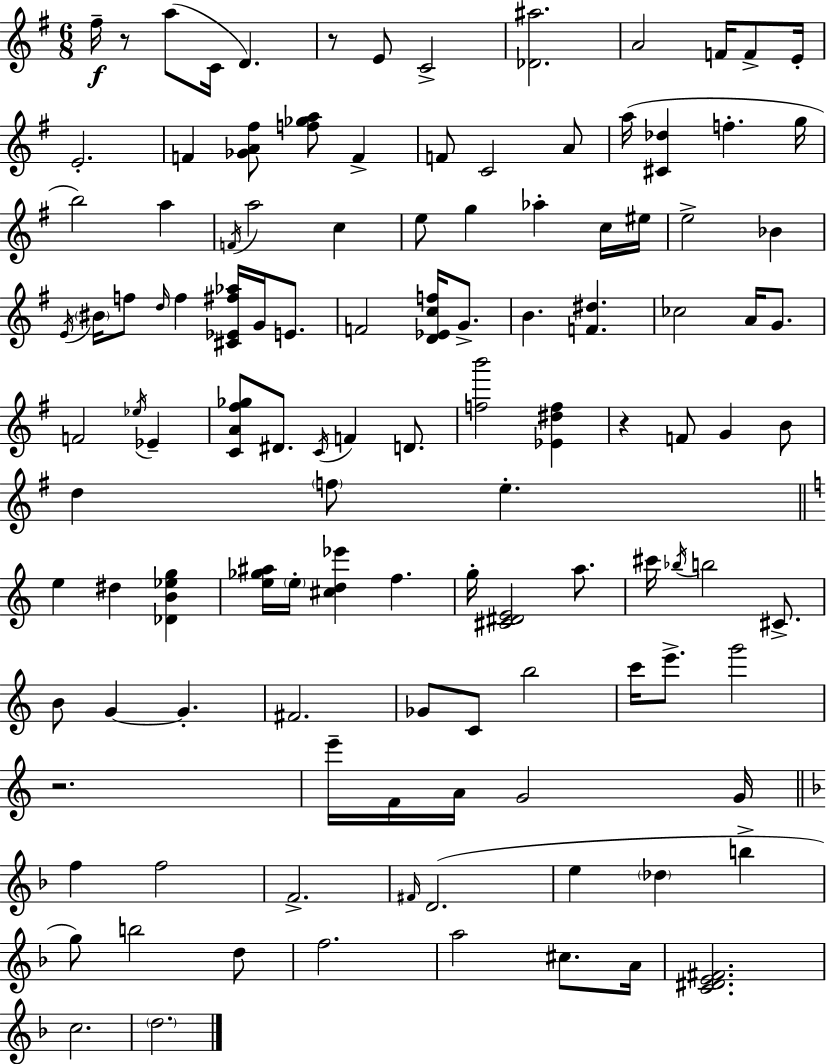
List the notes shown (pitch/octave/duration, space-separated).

F#5/s R/e A5/e C4/s D4/q. R/e E4/e C4/h [Db4,A#5]/h. A4/h F4/s F4/e E4/s E4/h. F4/q [Gb4,A4,F#5]/e [F5,Gb5,A5]/e F4/q F4/e C4/h A4/e A5/s [C#4,Db5]/q F5/q. G5/s B5/h A5/q {F4/s} A5/h C5/q E5/e G5/q Ab5/q C5/s E#5/s E5/h Bb4/q {E4/s} B#4/s F5/e {D5/s} F5/q [C#4,Eb4,F#5,Ab5]/s G4/s E4/e. F4/h [D4,Eb4,C5,F5]/s G4/e. B4/q. [F4,D#5]/q. Cb5/h A4/s G4/e. F4/h {Eb5/s} Eb4/q [C4,A4,F#5,Gb5]/e D#4/e. {C4/s} F4/q D4/e. [F5,B6]/h [Eb4,D#5,F5]/q R/q F4/e G4/q B4/e D5/q F5/e E5/q. E5/q D#5/q [Db4,B4,Eb5,G5]/q [E5,Gb5,A#5]/s E5/s [C#5,D5,Eb6]/q F5/q. G5/s [C#4,D#4,E4]/h A5/e. C#6/s {Bb5/s} B5/h C#4/e. B4/e G4/q G4/q. F#4/h. Gb4/e C4/e B5/h C6/s E6/e. G6/h R/h. E6/s F4/s A4/s G4/h G4/s F5/q F5/h F4/h. {F#4/s} D4/h. E5/q Db5/q B5/q G5/e B5/h D5/e F5/h. A5/h C#5/e. A4/s [C4,D#4,E4,F#4]/h. C5/h. D5/h.